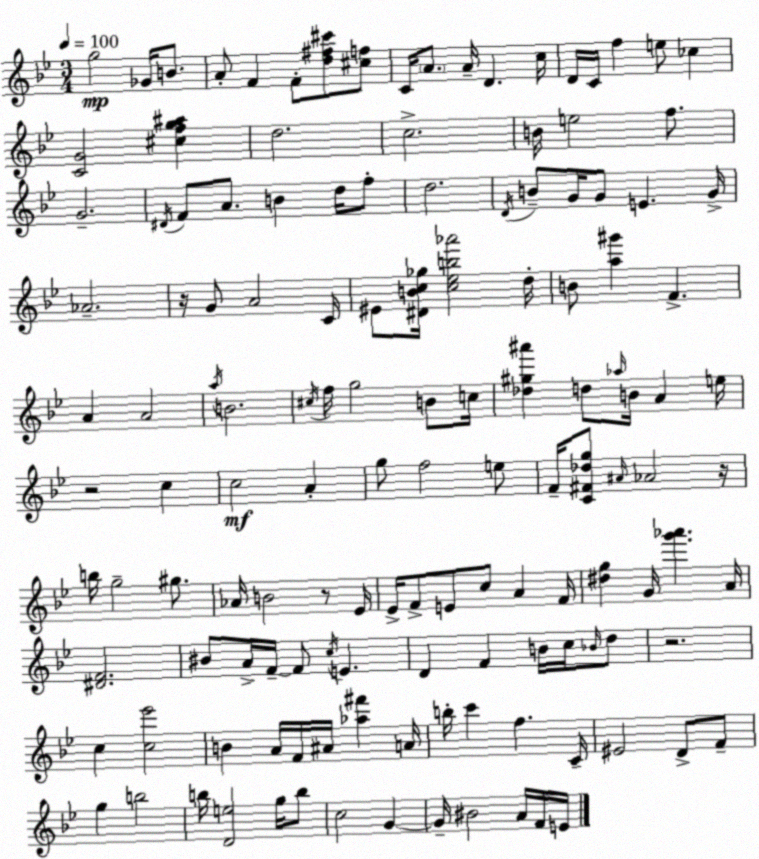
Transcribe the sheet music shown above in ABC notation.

X:1
T:
M:3/4
L:1/8
Q:1/4=100
K:Gm
!mp!g4 _G/2 =B3/2 | .A F2 .F [d^f^c'] [^c=f] | C/2 A3/2 !tenuto!A/2 D3 c/2 | D/2 C/2 f2 =e _c2 |
[CG]4 [^cfg^a]2 | d6 | !accent!c6 | =B/2 =e4 f3/2 |
!tenuto!G6 | {/^D/2} F A3/2 =B2 =d/2 .f | d6 | {/D/2} !tenuto!=B G/2 G =E3 !accent!G/2 |
!tenuto!_A6 | z/2 G A4 C/2 | ^E [^D=Bc_g]/2 [c_e=b_a']4 .=d/2 | =B [a^g']2 !accent!F3 |
A2 A4 | {/a/2} =B6 | {/^c/2} f/2 g4 =B =c/2 | [_d^g^a']2 =d {_a/2} =B/2 =A2 =e/2 |
z4 c2 | !mf!c4 .A2 | g f4 =e | !tenuto!F/2 [C^F_dg] {^A/2} _A4 z/2 |
=b/2 !tenuto!g4 ^g3/2 | _A/2 =B4 z E/2 | !accent!E/2 !accent!F =E c A2 F/2 | [^dg]2 G/2 [g'_a']3 =A/2 |
[^DF]6 | ^B !accent!A/2 !tenuto!F/2- F {/c/2} =E3 | D2 F2 =B/2 c/2 {_B/2} d | z6 |
c2 [ce']4 | =B2 A/2 F/2 ^A/2 [_a^f']2 =A/2 | .=b/2 c'2 f3 !tenuto!C/2 | ^E4 !accent!D !tenuto!F |
g2 =b4 | =b/2 [D=e]4 g/2 =b | c4 G2- | !tenuto!G/2 ^B4 A/2 F/2 =E/2 |]